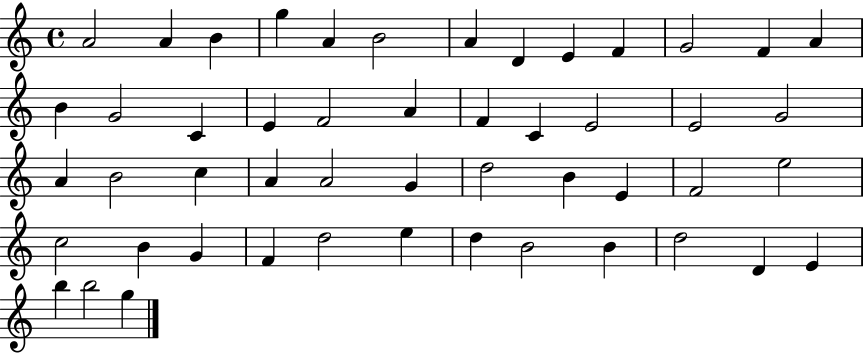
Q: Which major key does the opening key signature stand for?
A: C major